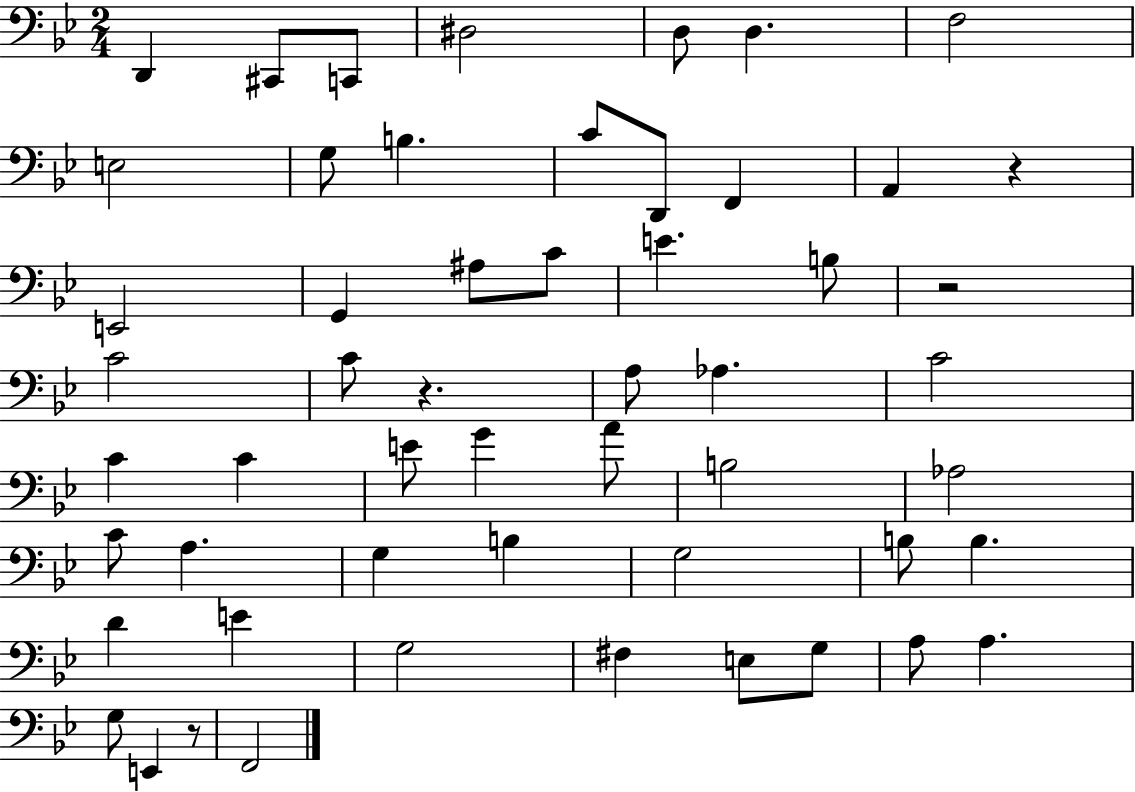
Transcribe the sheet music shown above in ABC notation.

X:1
T:
M:2/4
L:1/8
K:Bb clef=bass
D,,2 ^C,, =C,, | ^D,4 | D, D,3 | F,4 |
=E,4 | G, =B,3 | C D,, F,,2 | A,,2 z2 |
=E,,4 | G,,2 ^A, C | =E3 =B, | z4 |
C4 | C z3 | A, _A,3 | C4 |
C2 C2 | =E G2 A | =B,4 | _A,4 |
C A,3 | G,2 =B,2 | G,4 | =B, =B,3 |
D2 =E2 | G,4 | ^F,2 =E, G, | A, A,3 |
G, =E,,2 z | F,,4 |]